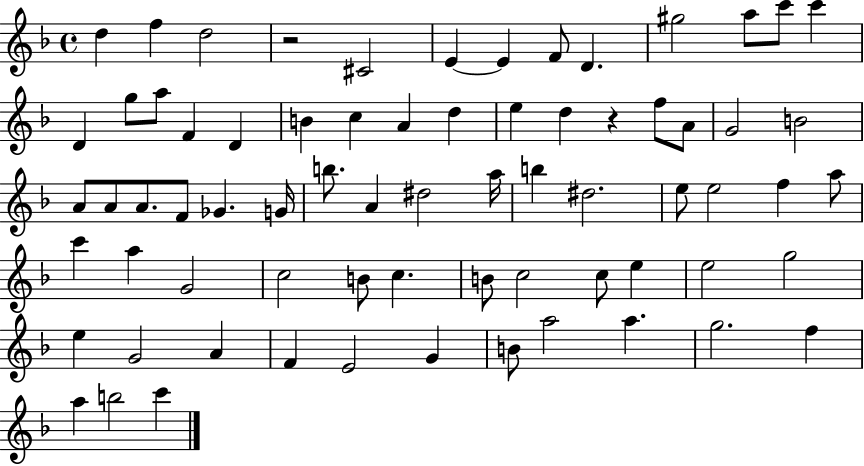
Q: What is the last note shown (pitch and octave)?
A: C6